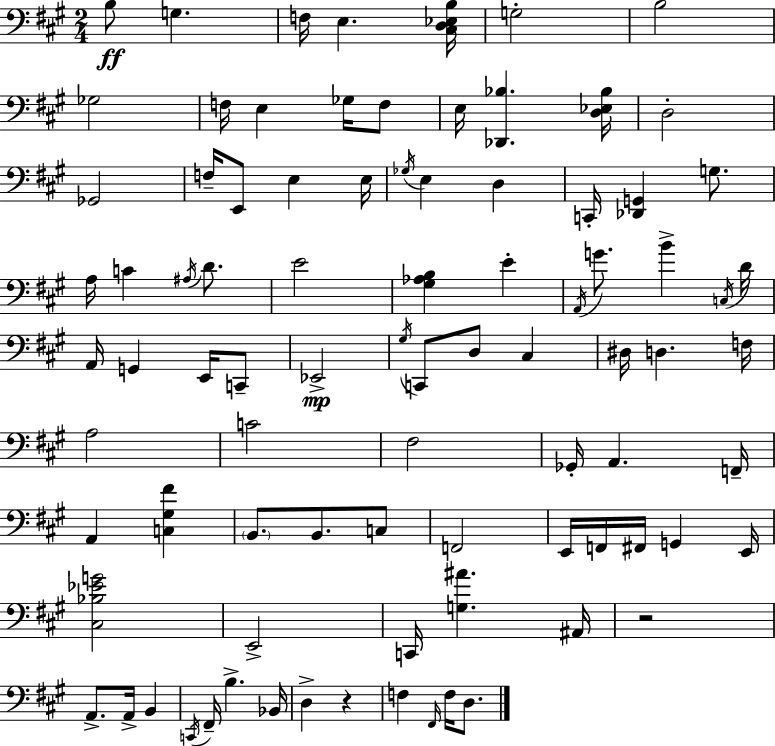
B3/e G3/q. F3/s E3/q. [C#3,D3,Eb3,B3]/s G3/h B3/h Gb3/h F3/s E3/q Gb3/s F3/e E3/s [Db2,Bb3]/q. [D3,Eb3,Bb3]/s D3/h Gb2/h F3/s E2/e E3/q E3/s {Gb3/s} E3/q D3/q C2/s [Db2,G2]/q G3/e. A3/s C4/q {A#3/s} D4/e. E4/h [G#3,Ab3,B3]/q E4/q {A2/s} G4/e. B4/q {C3/s} D4/s A2/s G2/q E2/s C2/e Eb2/h {G#3/s} C2/e D3/e C#3/q D#3/s D3/q. F3/s A3/h C4/h F#3/h Gb2/s A2/q. F2/s A2/q [C3,G#3,F#4]/q B2/e. B2/e. C3/e F2/h E2/s F2/s F#2/s G2/q E2/s [C#3,Bb3,Eb4,G4]/h E2/h C2/s [G3,A#4]/q. A#2/s R/h A2/e. A2/s B2/q {C2/s} F#2/s B3/q. Bb2/s D3/q R/q F3/q {F#2/s} F3/s D3/e.